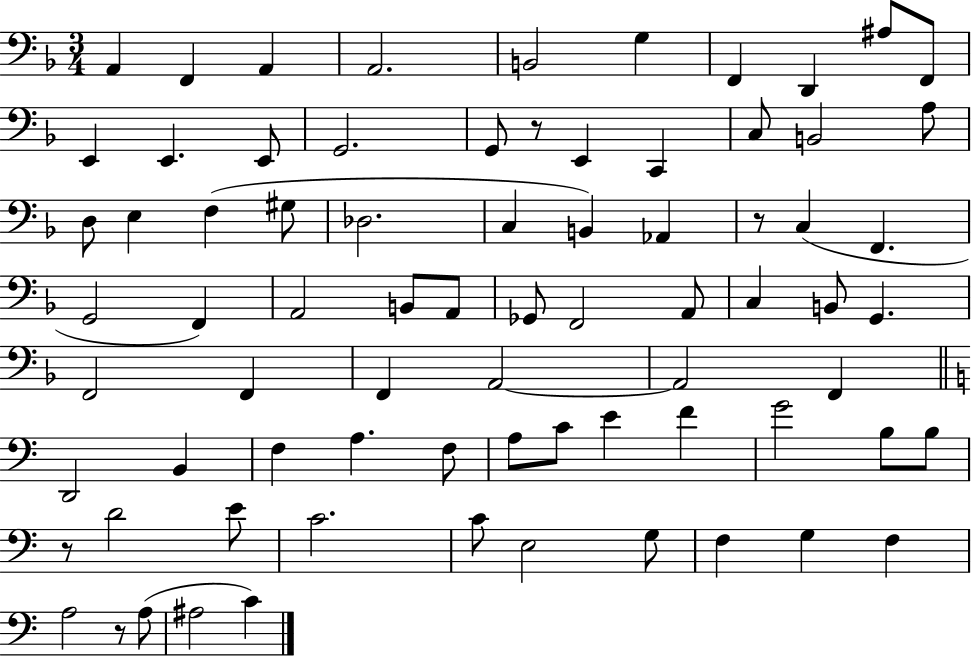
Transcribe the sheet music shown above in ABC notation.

X:1
T:
M:3/4
L:1/8
K:F clef=bass
A,,2 F,,2 A,,2 | A,,6 | =B,,4 G,2 | F,,2 D,,2 ^A, F,, |
E,,2 E,,3 E,, | G,,6 | G,, z E,,2 C,,2 | C, =B,,4 A, |
D, E,2 (F,2 ^G, | _D,6 | C,2 =B,,2) _A,,2 | z (C,2 F,,3 |
G,,4 F,,2) | A,,4 =B,, A,, | _G,, F,,4 A,, | C,2 =B,, G,,3 |
F,,4 F,,2 | F,,2 A,,4- | A,,4 F,,2 ||
K:C clef=bass
D,,4 B,,2 | F,2 A,3 F, | A, C E2 F2 | G4 B, B, |
z D4 E | C6 | C E,4 G, | F,2 G,2 F,2 |
A,4 z (A, | ^A,4 C2) |]